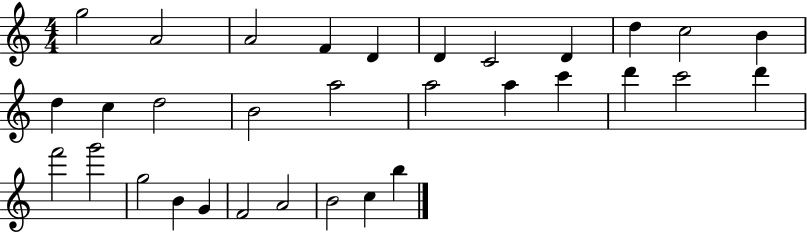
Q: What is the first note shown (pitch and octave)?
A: G5